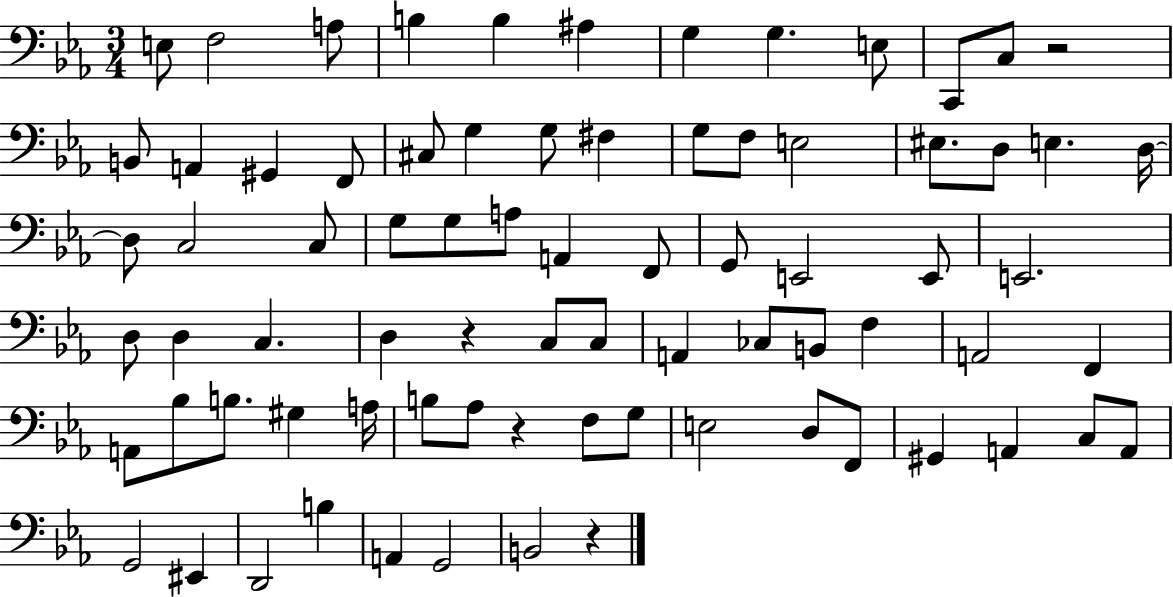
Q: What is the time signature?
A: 3/4